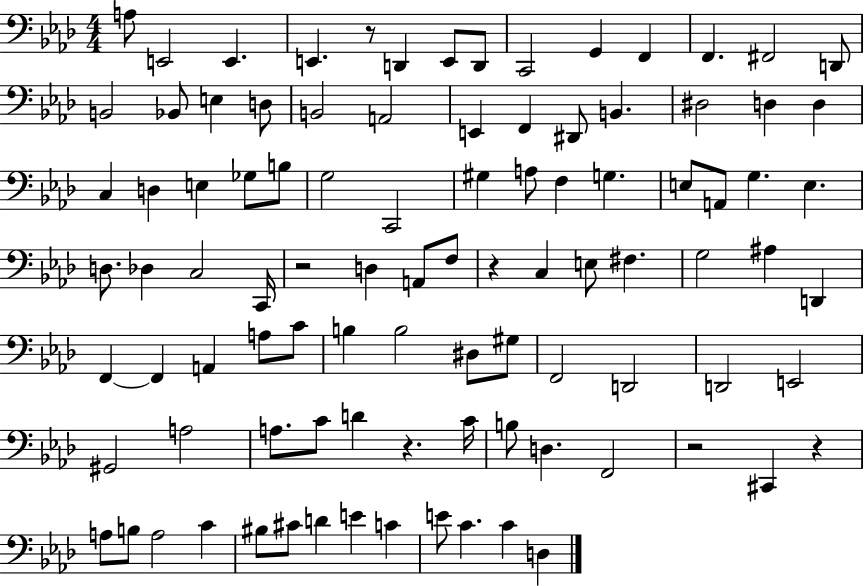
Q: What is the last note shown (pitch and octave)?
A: D3